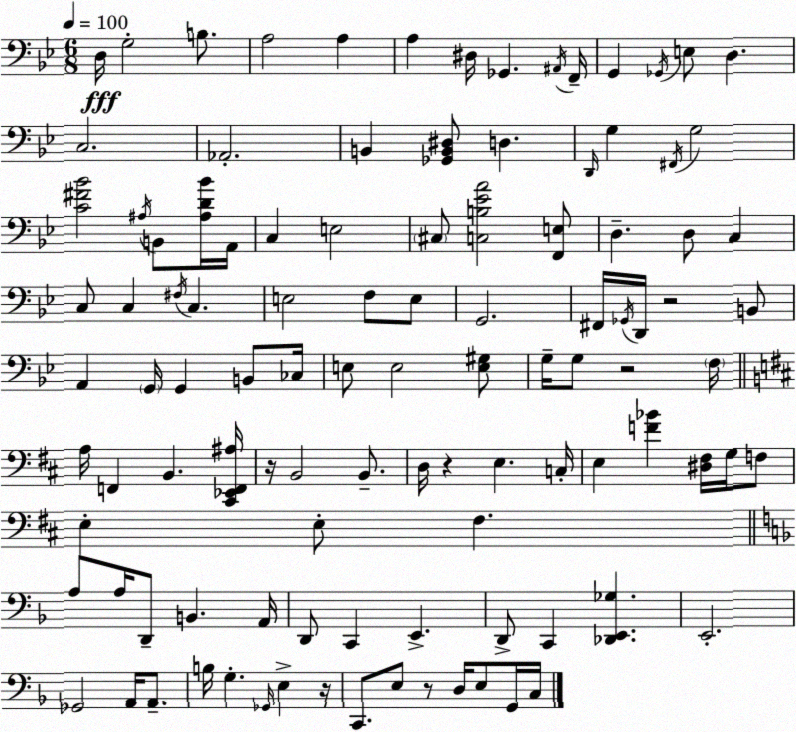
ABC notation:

X:1
T:
M:6/8
L:1/8
Q:1/4=100
K:Gm clef=bass
!fff!D,/2 .G,4 =B,3/2 | A,4 A,2 | A,2 ^D,/2 _G,,3 {/^A,,/2} !tenuto!F,,/2 | G,,2 {/_G,,/2} =E, D,3 |
C,6 | ._A,,6 | =B,,2 [_G,,=B,,^D,] =D,3 | {D,,/2} G,2 {/^F,,/2} G,4 |
[C^FB]4 {/^A,/2} =B,, [^A,D_B]/2 =A,,/2 | C,2 =E,4 | ^C, [=C,=B,EA]4 [F,,=E,] | !tenuto!D,3 D, C,2 |
C, C,2 {/^F,/2} C,3 | =E,4 F, =E, | G,,6 | ^F,,/2 {/_G,,/2} D,,/2 z4 =B,, |
A,,2 G,,/2 G,,2 =B,, _C,/2 | =E, =E,4 [=E,^G,] | !tenuto!G,/2 G, z4 F,/2 ||
K:D clef=bass
A,/2 =F,,2 B,,3 [C,,_E,,=F,,^A,]/2 | z/2 B,,4 !tenuto!B,,3/2 | D,/2 z2 E,3 .=C,/2 | E,2 [=F_B]2 [^D,^F,]/2 G,/2 =F, |
.E,2 .E, F,3 ||
K:F clef=bass
A, A,/2 !tenuto!D,, =B,,3 A,,/2 | D,, C,,2 !accent!E,,3 | !accent!D,, C,,2 [_D,,E,,_G,]3 | .E,,6 |
_G,,4 A,,/2 !tenuto!A,,3/2 | =B,/2 .G,3 {_G,,/2} !accent!E,2 z/2 | C,,3/2 E, z D,/2 E, G,,/2 C,/2 |]